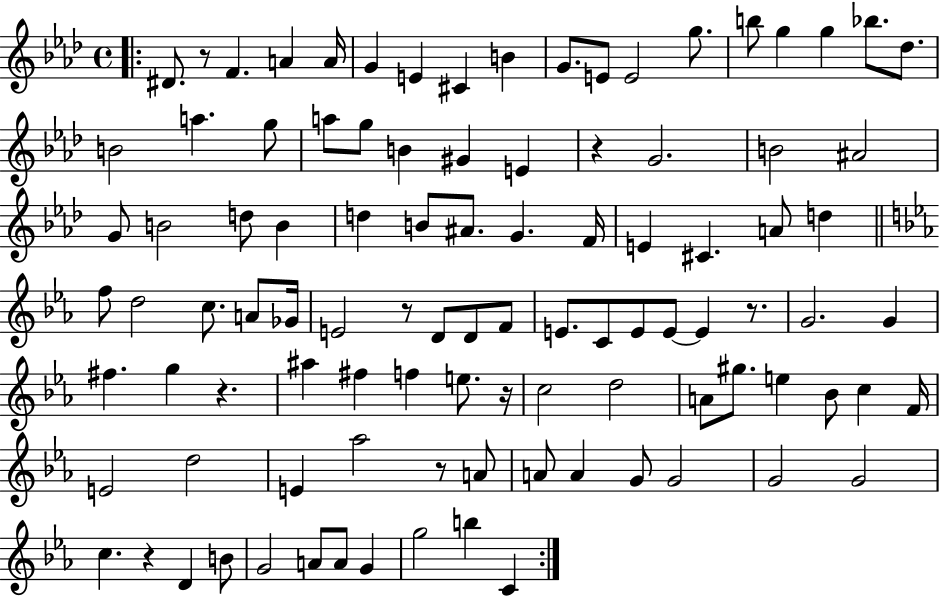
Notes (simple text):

D#4/e. R/e F4/q. A4/q A4/s G4/q E4/q C#4/q B4/q G4/e. E4/e E4/h G5/e. B5/e G5/q G5/q Bb5/e. Db5/e. B4/h A5/q. G5/e A5/e G5/e B4/q G#4/q E4/q R/q G4/h. B4/h A#4/h G4/e B4/h D5/e B4/q D5/q B4/e A#4/e. G4/q. F4/s E4/q C#4/q. A4/e D5/q F5/e D5/h C5/e. A4/e Gb4/s E4/h R/e D4/e D4/e F4/e E4/e. C4/e E4/e E4/e E4/q R/e. G4/h. G4/q F#5/q. G5/q R/q. A#5/q F#5/q F5/q E5/e. R/s C5/h D5/h A4/e G#5/e. E5/q Bb4/e C5/q F4/s E4/h D5/h E4/q Ab5/h R/e A4/e A4/e A4/q G4/e G4/h G4/h G4/h C5/q. R/q D4/q B4/e G4/h A4/e A4/e G4/q G5/h B5/q C4/q